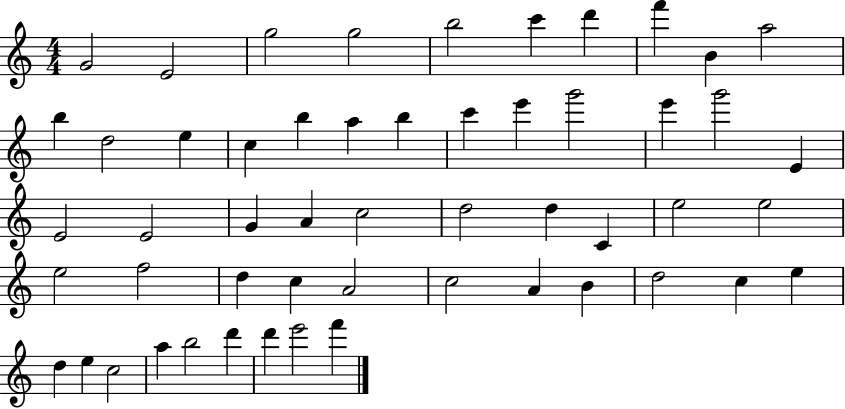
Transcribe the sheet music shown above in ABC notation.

X:1
T:
M:4/4
L:1/8
K:C
G4 E4 | g4 g4 | b4 c'2 d'2 | f'2 B2 a4 |
b2 d4 e2 | c2 b2 a2 b2 | c'2 e'2 g'4 | e'2 g'4 E2 |
E4 E4 | G2 A2 c4 | d4 d2 C2 | e4 e4 |
e4 f4 | d2 c2 A4 | c4 A2 B2 | d4 c2 e2 |
d2 e2 c4 | a2 b4 d'2 | d'2 e'4 f'2 |]